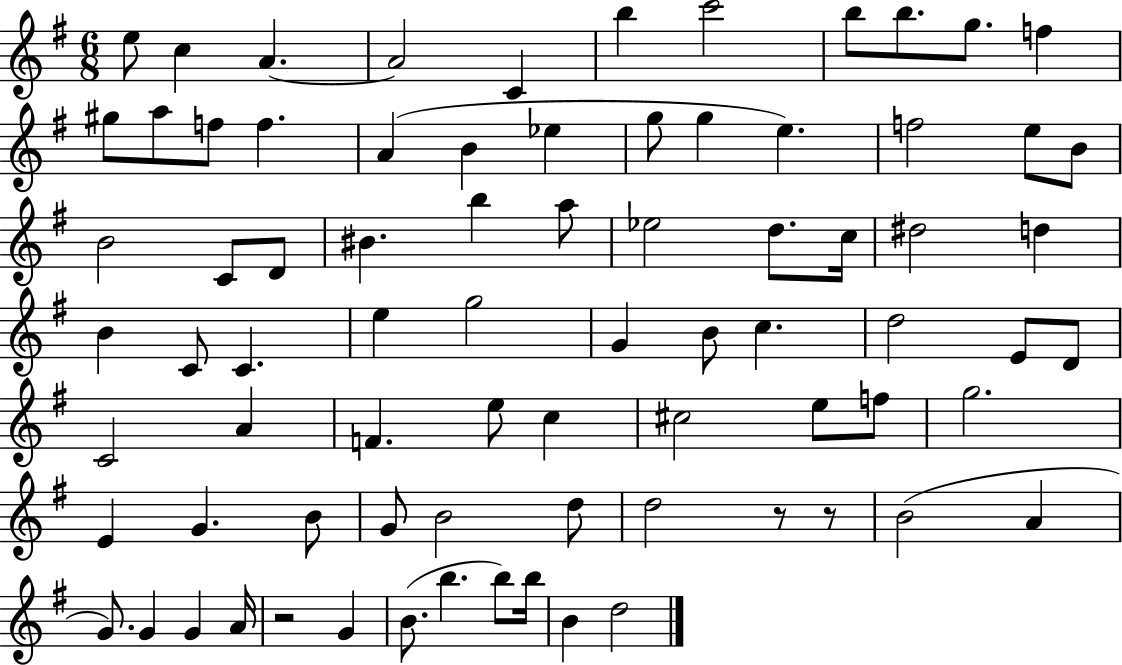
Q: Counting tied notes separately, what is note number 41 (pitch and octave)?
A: G4